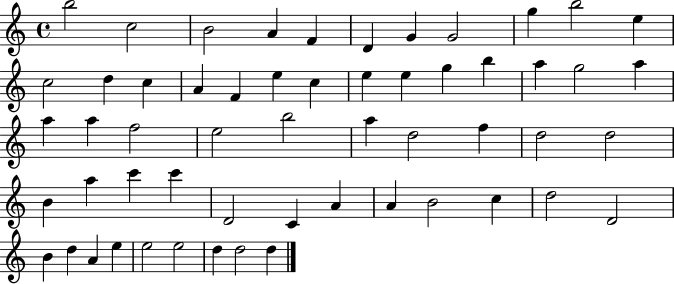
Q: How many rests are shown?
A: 0